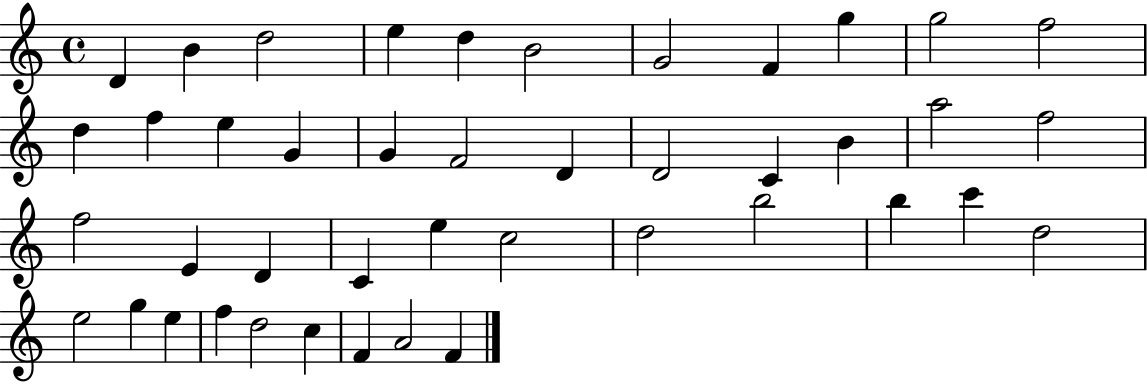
X:1
T:
M:C
L:1/8
K:C
D2 B2 d4 | e2 d2 B4 | G4 F2 g2 | g4 f4 |
d2 f2 e2 G2 | G2 F4 D2 | D4 C2 B2 | a4 f4 |
f4 E2 D2 | C2 e2 c4 | d4 b4 | b2 c'2 d4 |
e4 g2 e2 | f2 d4 c2 | F2 A4 F2 |]